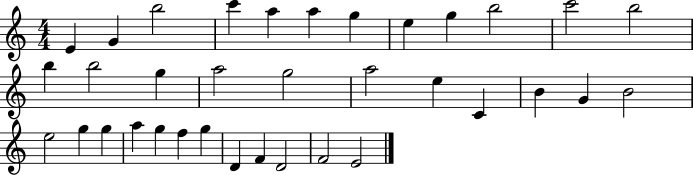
{
  \clef treble
  \numericTimeSignature
  \time 4/4
  \key c \major
  e'4 g'4 b''2 | c'''4 a''4 a''4 g''4 | e''4 g''4 b''2 | c'''2 b''2 | \break b''4 b''2 g''4 | a''2 g''2 | a''2 e''4 c'4 | b'4 g'4 b'2 | \break e''2 g''4 g''4 | a''4 g''4 f''4 g''4 | d'4 f'4 d'2 | f'2 e'2 | \break \bar "|."
}